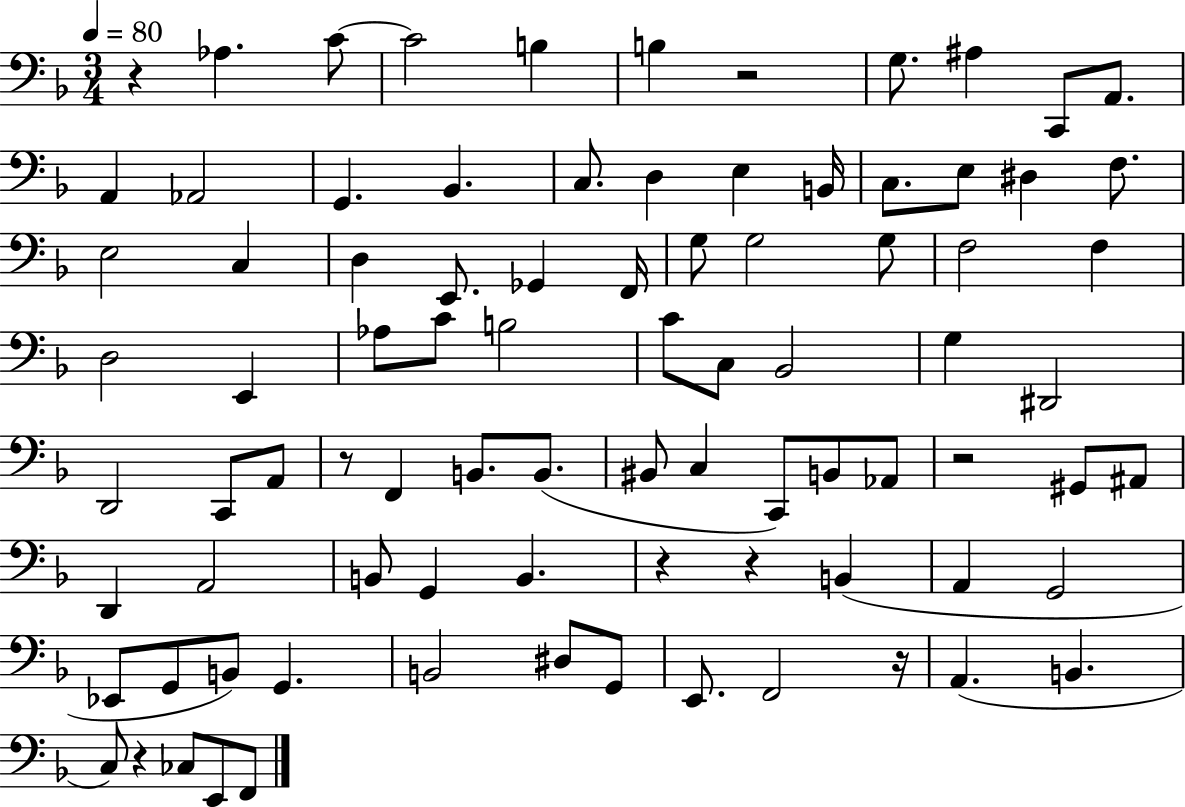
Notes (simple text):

R/q Ab3/q. C4/e C4/h B3/q B3/q R/h G3/e. A#3/q C2/e A2/e. A2/q Ab2/h G2/q. Bb2/q. C3/e. D3/q E3/q B2/s C3/e. E3/e D#3/q F3/e. E3/h C3/q D3/q E2/e. Gb2/q F2/s G3/e G3/h G3/e F3/h F3/q D3/h E2/q Ab3/e C4/e B3/h C4/e C3/e Bb2/h G3/q D#2/h D2/h C2/e A2/e R/e F2/q B2/e. B2/e. B#2/e C3/q C2/e B2/e Ab2/e R/h G#2/e A#2/e D2/q A2/h B2/e G2/q B2/q. R/q R/q B2/q A2/q G2/h Eb2/e G2/e B2/e G2/q. B2/h D#3/e G2/e E2/e. F2/h R/s A2/q. B2/q. C3/e R/q Cb3/e E2/e F2/e